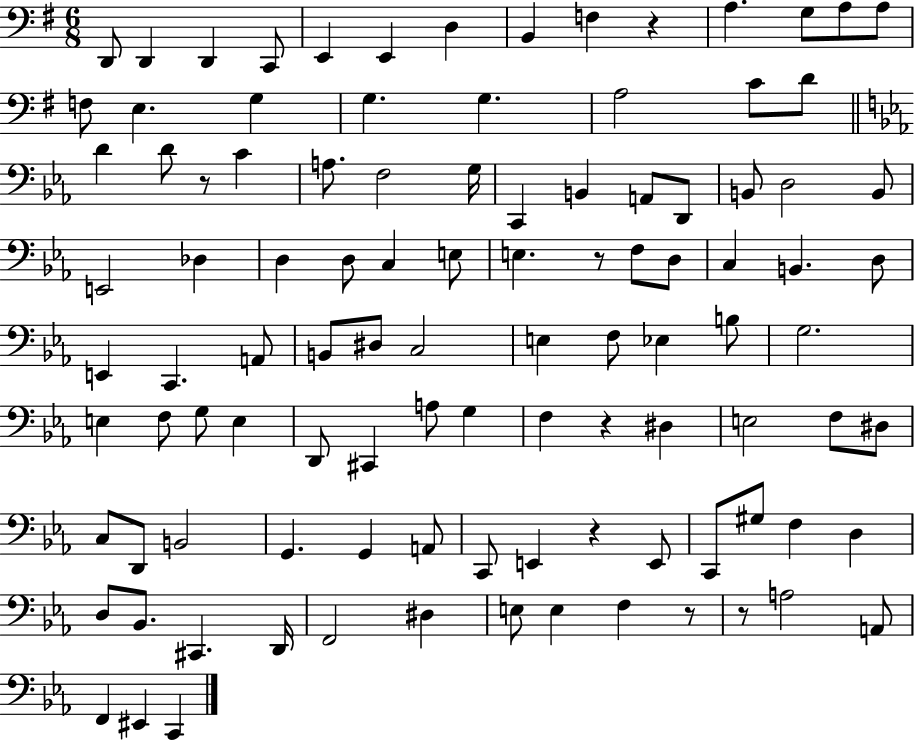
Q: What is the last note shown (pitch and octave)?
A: C2